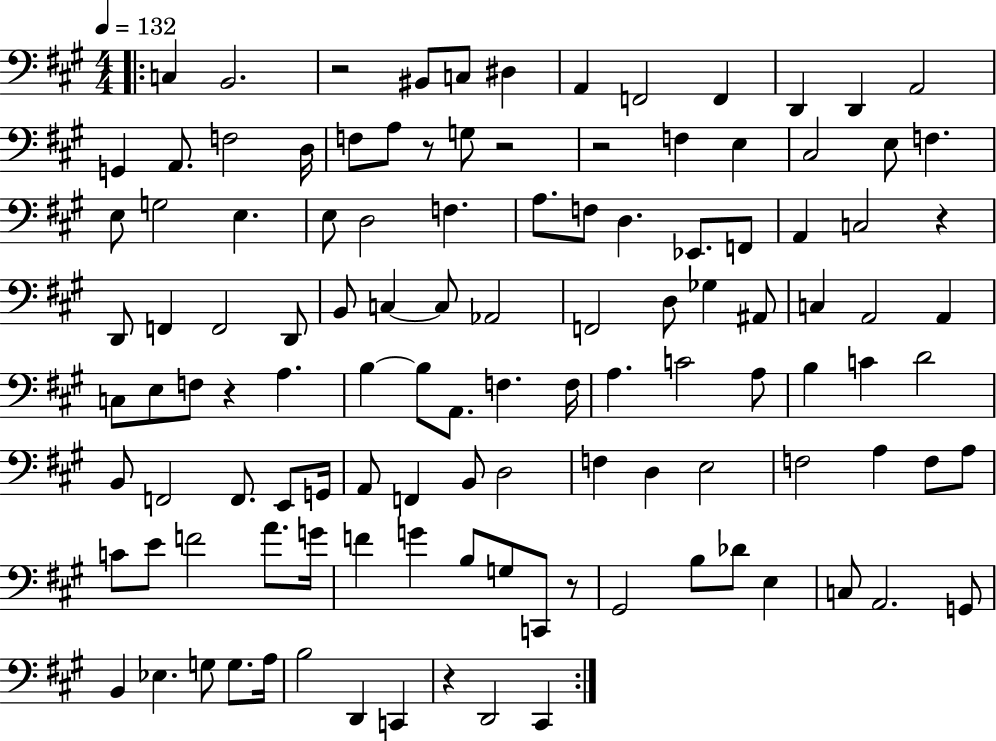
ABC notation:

X:1
T:
M:4/4
L:1/8
Q:1/4=132
K:A clef=bass
|: =C,2 B,,6 | z4 ^B,, =C, ^D,2 | A,,2 =F,,4 =F,,2 | D,,2 D,,2 A,,4 |
=G,,2 A,,3/2 =F,4 D,/2 | =F, A, z =G, z4 | z4 =F,2 E,2 | C,4 E, =F,3 |
E, =G,4 E,3 | E, D,4 =F,3 | A,3/2 =F, D,3 _E,,3/2 =F,, | A,,2 =C,4 z2 |
D,, =F,,2 =F,,4 D,, | B,, =C,2- =C, _A,,4 | =F,,4 D, _G,2 ^A,, | =C,2 A,,4 A,,2 |
=C, E, =F, z2 A,3 | B,2- B, A,,3/2 =F,3 =F,/2 | A,3 =C4 A, | B,2 =C2 D4 |
B,, =F,,4 =F,,3/2 E,, =G,,/2 | A,, =F,,2 B,, D,4 | =F,2 D,2 E,4 | =F,4 A,2 =F, A, |
=C E =F4 A3/2 =G/2 | =F2 =G2 B, =G, =C,, z | G,,4 B, _D E,2 | =C, A,,6 =G,, |
B,,2 _E,3 =G, =G,3/2 A,/2 | B,4 D,,2 =C,,2 | z2 D,,4 C,,2 :|